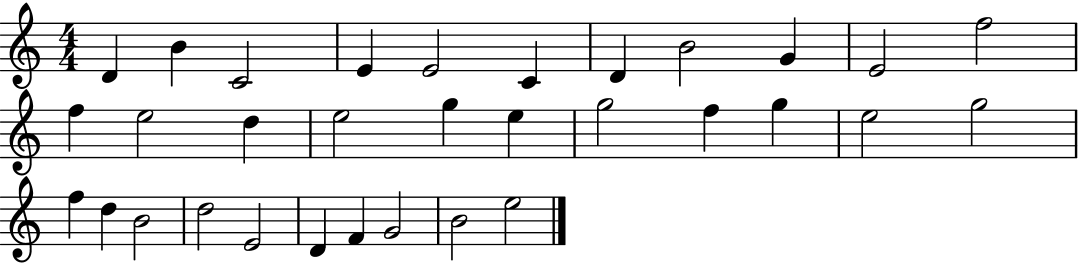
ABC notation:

X:1
T:
M:4/4
L:1/8
K:C
D2 B2 C4 | E2 E4 C2 | D2 B4 G2 | E4 f4 |
f2 e4 d2 | e4 g2 e2 | g4 f2 g2 | e4 g4 |
f2 d2 B4 | d4 E4 | D2 F2 G4 | B4 e4 |]